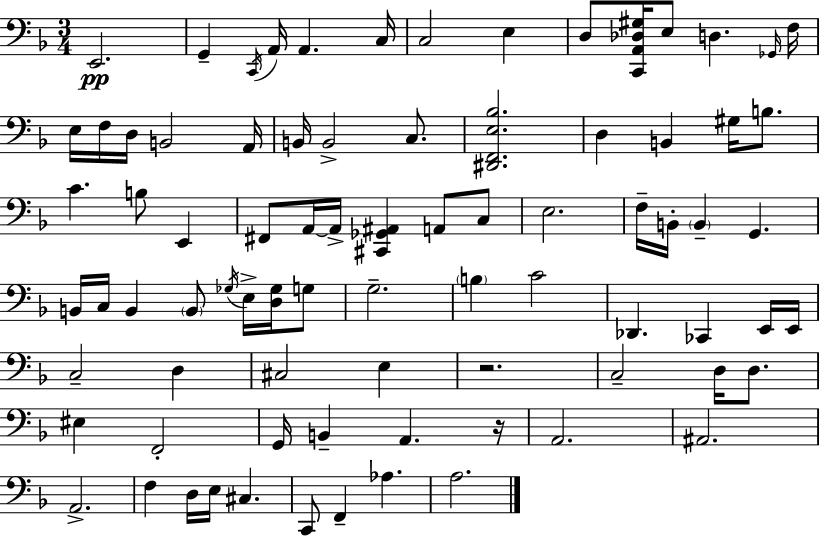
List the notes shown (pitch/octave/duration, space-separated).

E2/h. G2/q {C2/s} A2/s A2/q. C3/s C3/h E3/q D3/e [C2,A2,Db3,G#3]/s E3/e D3/q. {Gb2/s} F3/s E3/s F3/s D3/s B2/h A2/s B2/s B2/h C3/e. [D#2,F2,E3,Bb3]/h. D3/q B2/q G#3/s B3/e. C4/q. B3/e E2/q F#2/e A2/s A2/s [C#2,Gb2,A#2]/q A2/e C3/e E3/h. F3/s B2/s B2/q G2/q. B2/s C3/s B2/q B2/e {Gb3/s} E3/s [D3,Gb3]/s G3/e G3/h. B3/q C4/h Db2/q. Cb2/q E2/s E2/s C3/h D3/q C#3/h E3/q R/h. C3/h D3/s D3/e. E#3/q F2/h G2/s B2/q A2/q. R/s A2/h. A#2/h. A2/h. F3/q D3/s E3/s C#3/q. C2/e F2/q Ab3/q. A3/h.